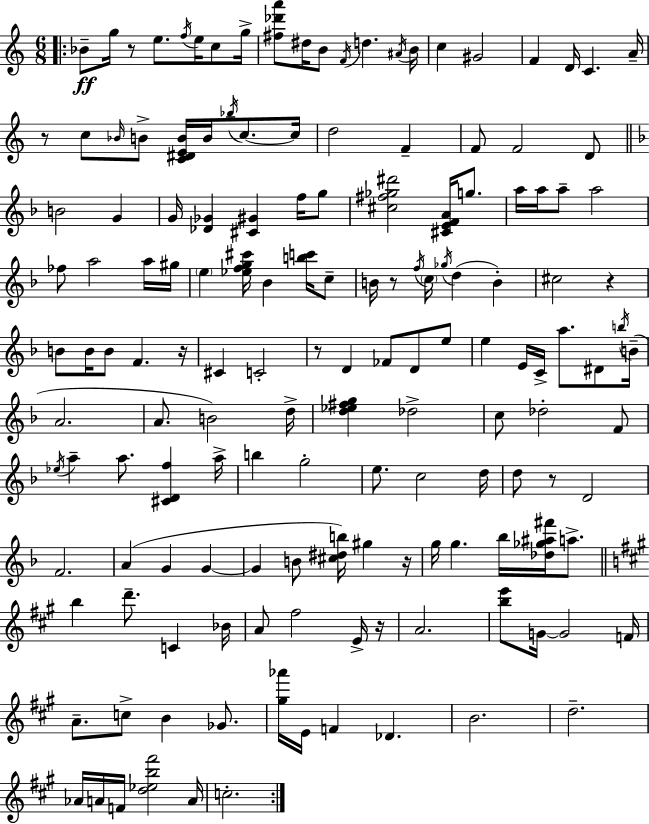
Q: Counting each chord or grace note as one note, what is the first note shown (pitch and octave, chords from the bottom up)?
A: Bb4